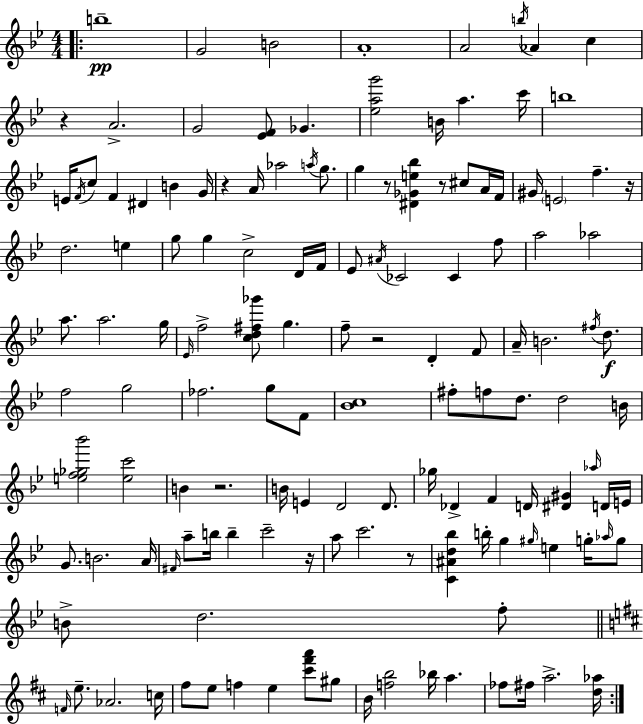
{
  \clef treble
  \numericTimeSignature
  \time 4/4
  \key g \minor
  \repeat volta 2 { \bar ".|:" b''1--\pp | g'2 b'2 | a'1-. | a'2 \acciaccatura { b''16 } aes'4 c''4 | \break r4 a'2.-> | g'2 <ees' f'>8 ges'4. | <ees'' a'' g'''>2 b'16 a''4. c'''16 | b''1 | \break e'16 \acciaccatura { f'16 } c''8 f'4 dis'4 b'4 g'16 | r4 a'16 aes''2 \acciaccatura { a''16 } g''8. | g''4 r8 <dis' ges' e'' bes''>4 r8 cis''8 a'16 f'16 | gis'16 \parenthesize e'2 f''4.-- r16 | \break d''2. e''4 | g''8 g''4 c''2-> d'16 f'16 | ees'8 \acciaccatura { ais'16 } ces'2 ces'4 f''8 | a''2 aes''2 | \break a''8. a''2. g''16 | \grace { ees'16 } f''2-> <c'' d'' fis'' ges'''>8 g''4. | f''8-- r2 d'4-. f'8 | a'16-- b'2. \acciaccatura { fis''16 } d''8.\f | \break f''2 g''2 | fes''2. g''8 f'8 | <bes' c''>1 | fis''8-. f''8 d''8. d''2 b'16 | \break <e'' f'' ges'' bes'''>2 <e'' c'''>2 | b'4 r2. | b'16 e'4 d'2 d'8. | ges''16 des'4-> f'4 d'16 <dis' gis'>4 \grace { aes''16 } d'16 e'16 | \break g'8. b'2. a'16 | \grace { fis'16 } a''8-- b''16 b''4-- c'''2-- r16 | a''8 c'''2. r8 | <c' ais' d'' bes''>4 b''16-. g''4 \grace { gis''16 } e''4 g''16-. \grace { aes''16 } g''8 | \break b'8-> d''2. f''8-. | \bar "||" \break \key d \major \grace { f'16 } e''8.-- aes'2. c''16 | fis''8 e''8 f''4 e''4 <cis''' fis''' a'''>8 gis''8 | b'16 <f'' b''>2 bes''16 a''4. | fes''8 fis''16 a''2.-> <d'' aes''>16 | \break }
}